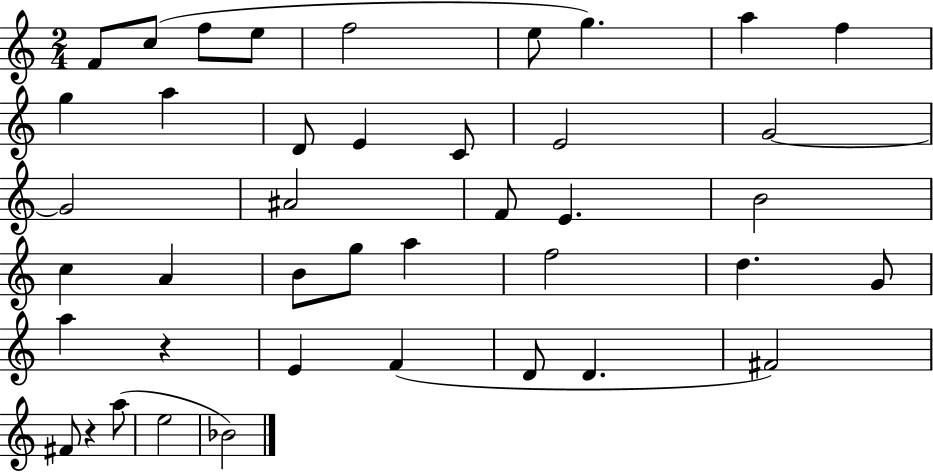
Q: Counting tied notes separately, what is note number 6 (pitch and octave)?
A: E5